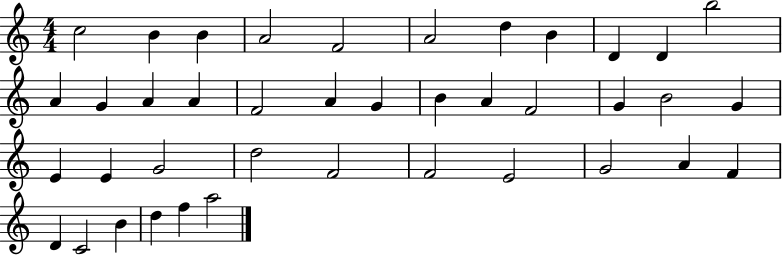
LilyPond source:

{
  \clef treble
  \numericTimeSignature
  \time 4/4
  \key c \major
  c''2 b'4 b'4 | a'2 f'2 | a'2 d''4 b'4 | d'4 d'4 b''2 | \break a'4 g'4 a'4 a'4 | f'2 a'4 g'4 | b'4 a'4 f'2 | g'4 b'2 g'4 | \break e'4 e'4 g'2 | d''2 f'2 | f'2 e'2 | g'2 a'4 f'4 | \break d'4 c'2 b'4 | d''4 f''4 a''2 | \bar "|."
}